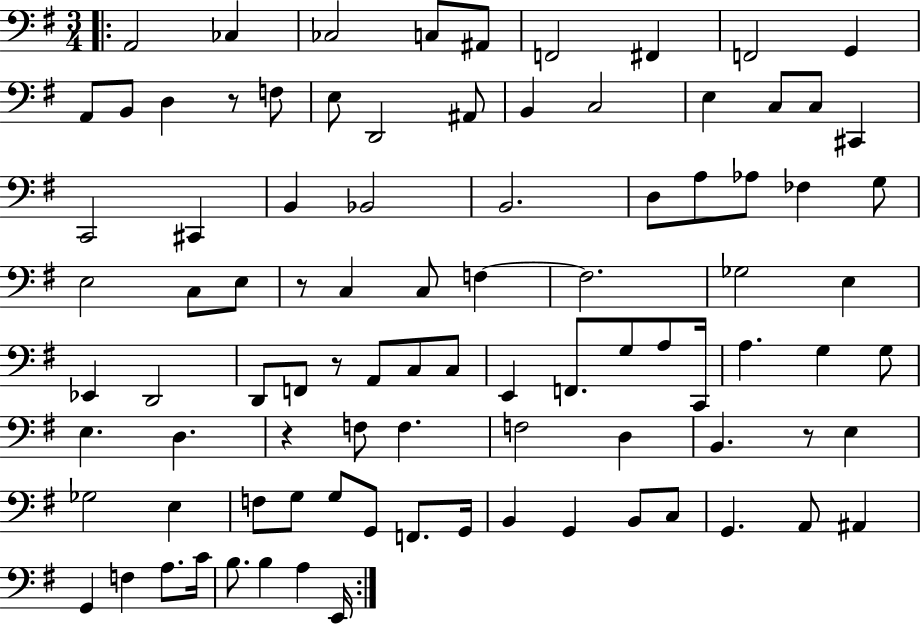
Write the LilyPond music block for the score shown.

{
  \clef bass
  \numericTimeSignature
  \time 3/4
  \key g \major
  \repeat volta 2 { \bar ".|:" a,2 ces4 | ces2 c8 ais,8 | f,2 fis,4 | f,2 g,4 | \break a,8 b,8 d4 r8 f8 | e8 d,2 ais,8 | b,4 c2 | e4 c8 c8 cis,4 | \break c,2 cis,4 | b,4 bes,2 | b,2. | d8 a8 aes8 fes4 g8 | \break e2 c8 e8 | r8 c4 c8 f4~ | f2. | ges2 e4 | \break ees,4 d,2 | d,8 f,8 r8 a,8 c8 c8 | e,4 f,8. g8 a8 c,16 | a4. g4 g8 | \break e4. d4. | r4 f8 f4. | f2 d4 | b,4. r8 e4 | \break ges2 e4 | f8 g8 g8 g,8 f,8. g,16 | b,4 g,4 b,8 c8 | g,4. a,8 ais,4 | \break g,4 f4 a8. c'16 | b8. b4 a4 e,16 | }
}